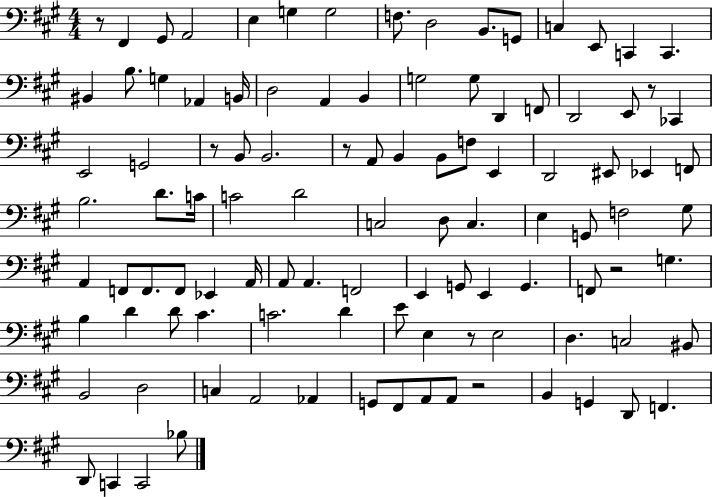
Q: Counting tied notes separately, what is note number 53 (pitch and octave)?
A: F3